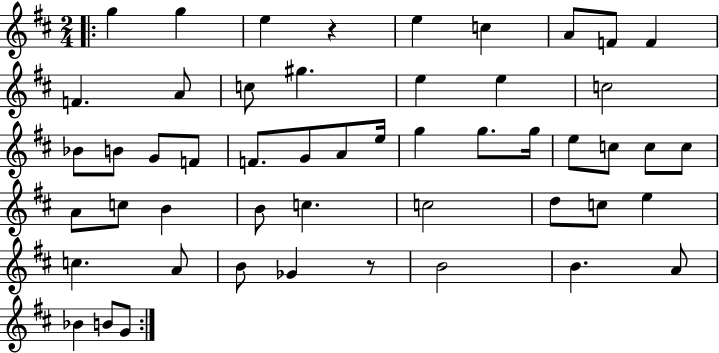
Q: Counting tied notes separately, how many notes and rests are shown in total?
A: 51